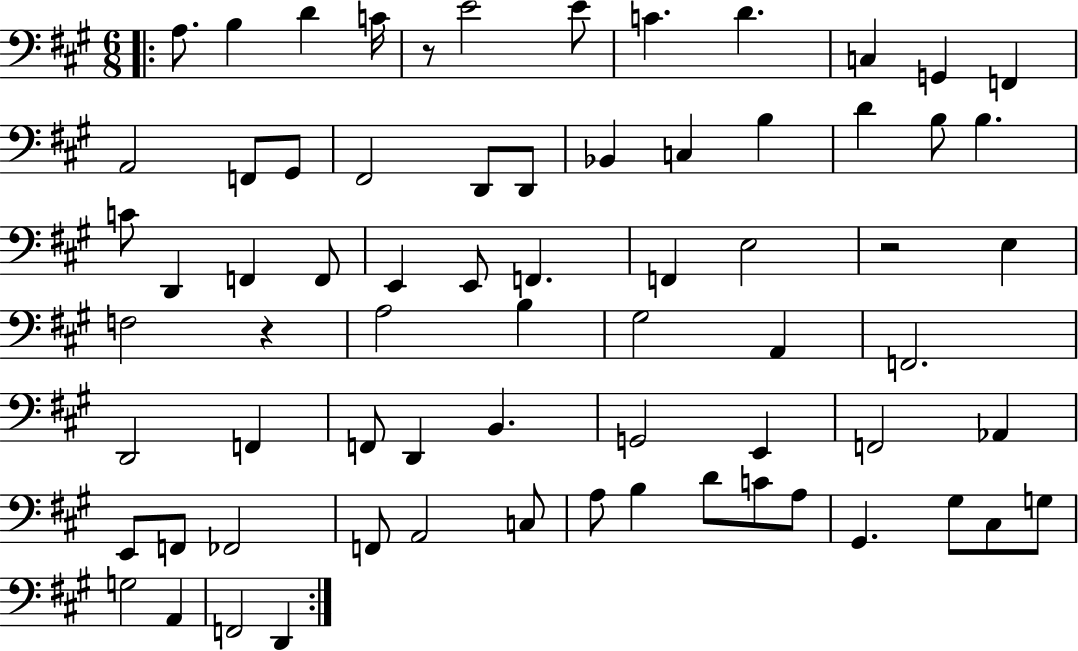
{
  \clef bass
  \numericTimeSignature
  \time 6/8
  \key a \major
  \repeat volta 2 { \bar ".|:" a8. b4 d'4 c'16 | r8 e'2 e'8 | c'4. d'4. | c4 g,4 f,4 | \break a,2 f,8 gis,8 | fis,2 d,8 d,8 | bes,4 c4 b4 | d'4 b8 b4. | \break c'8 d,4 f,4 f,8 | e,4 e,8 f,4. | f,4 e2 | r2 e4 | \break f2 r4 | a2 b4 | gis2 a,4 | f,2. | \break d,2 f,4 | f,8 d,4 b,4. | g,2 e,4 | f,2 aes,4 | \break e,8 f,8 fes,2 | f,8 a,2 c8 | a8 b4 d'8 c'8 a8 | gis,4. gis8 cis8 g8 | \break g2 a,4 | f,2 d,4 | }
}